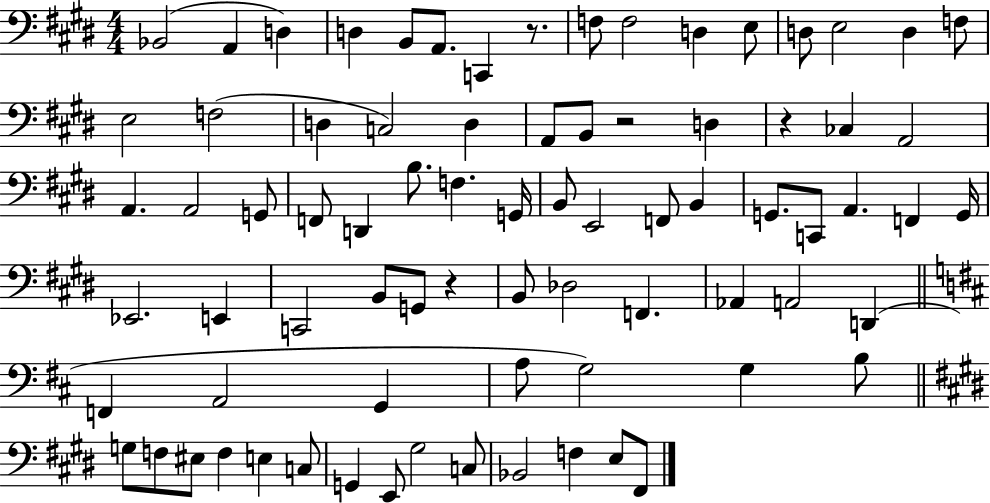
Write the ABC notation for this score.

X:1
T:
M:4/4
L:1/8
K:E clef=bass
(_B,,4 A,,2 =D,2) | =D,2 B,, A,,3/2 =C,,2 z3/2 | =F, =F,4 =D,2 E, | =D, E,4 =D,2 =F, |
E,4 (=F,4 | =D,2 =C,4) =D,2 | A,, B,, z4 =D,2 | z2 _C,2 A,,4 |
A,,3 A,,4 =G,, | =F,, =D,,2 B,3/2 =F,3 =G,,/2 | B,, E,,4 =F,, B,,2 | =G,,3/2 =C,, A,,3 =F,,2 =G,,/2 |
_E,,6 =E,,2 | =C,,4 B,, =G,, z2 | B,, _D,4 =F,,3 | _A,,2 =A,,4 (=D,,2 ||
K:D clef=bass
=F,,2 A,,4 G,,2 | A, G,4) G,2 B, ||
K:E clef=bass
=G, =F, ^E, =F,2 =E,2 =C, | =G,,2 E,, ^G,4 =C, | _B,,4 =F,2 E, ^F,, |]